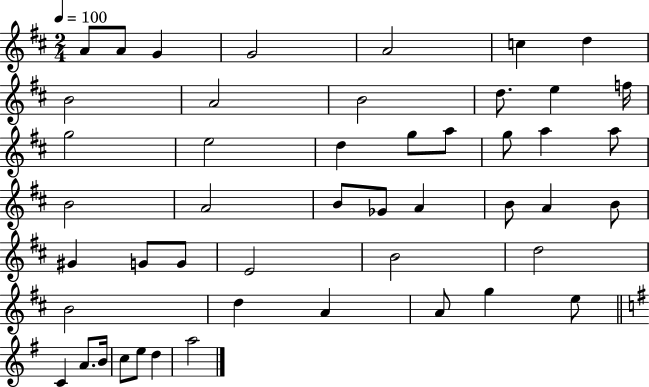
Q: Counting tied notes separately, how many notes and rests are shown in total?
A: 48